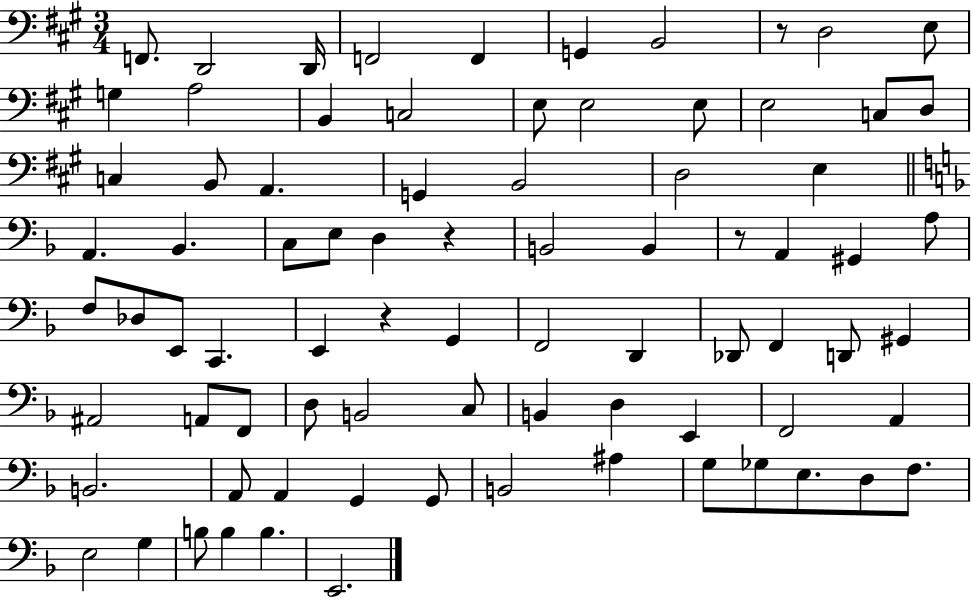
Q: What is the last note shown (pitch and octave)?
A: E2